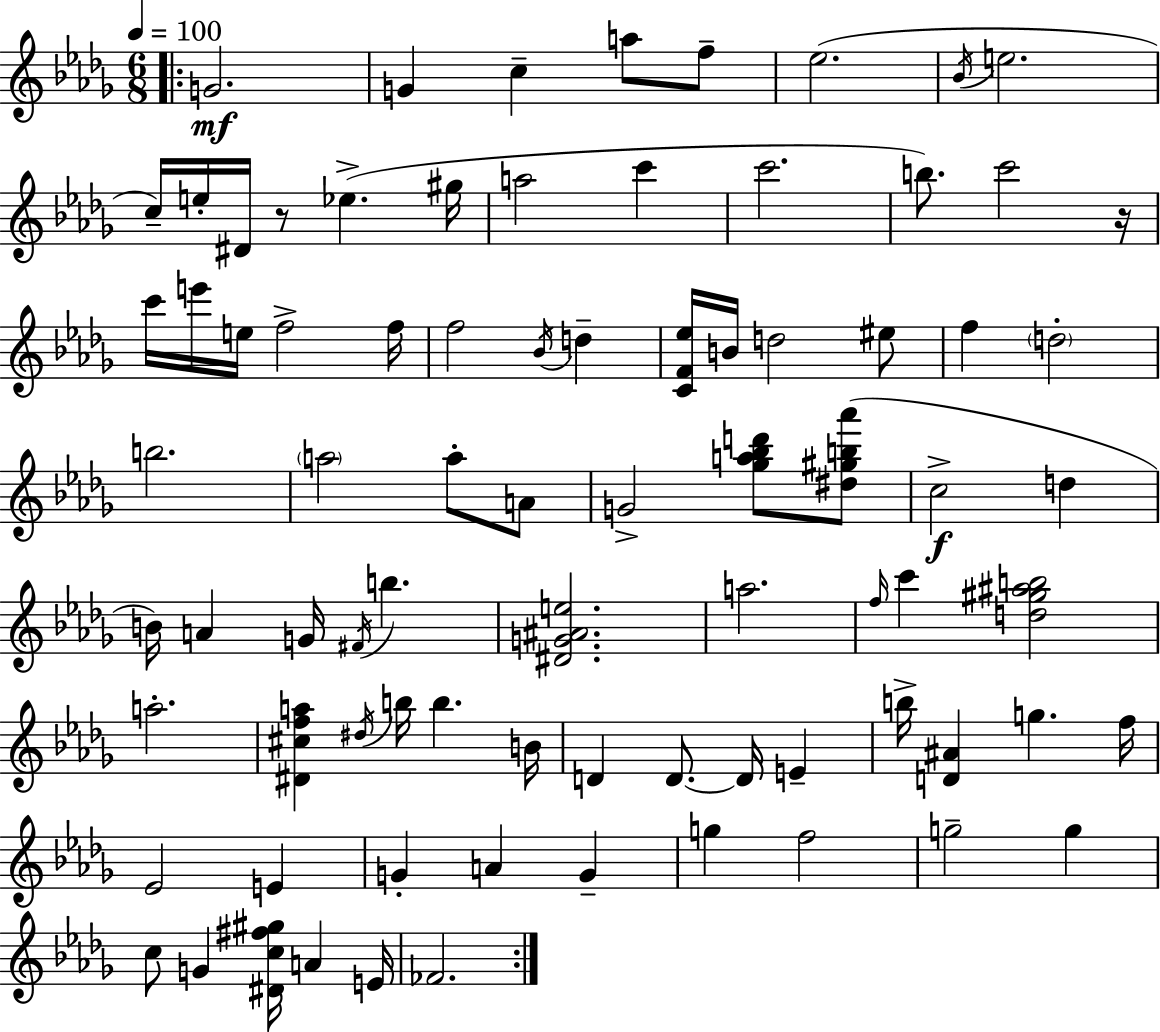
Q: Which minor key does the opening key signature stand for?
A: Bb minor